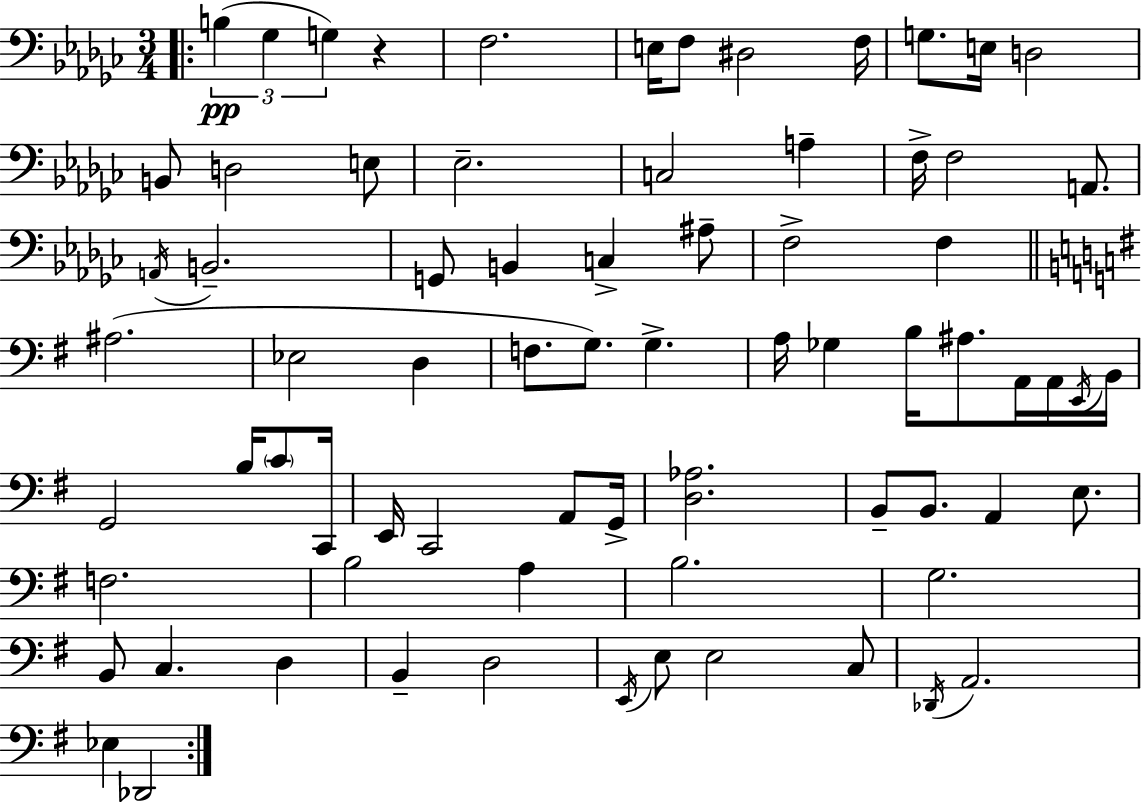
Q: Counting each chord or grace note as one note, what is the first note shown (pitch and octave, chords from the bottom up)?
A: B3